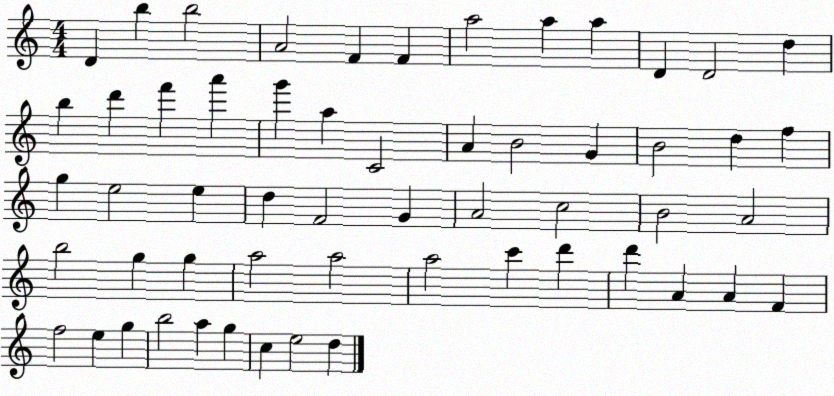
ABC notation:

X:1
T:
M:4/4
L:1/8
K:C
D2 b2 b4 | A4 F2 F2 | a4 a2 a2 | D2 D4 d2 |
b2 d'2 f'2 a'2 | g'2 a2 C4 | A2 B4 G2 | B4 d2 f2 |
g2 e4 e2 | d2 F4 G2 | A4 c4 | B4 A4 |
b4 g2 g2 | a4 a4 | a4 c'2 d'2 | d'2 A2 A2 F2 |
f4 e2 g2 | b4 a2 g2 | c2 e4 d2 |]